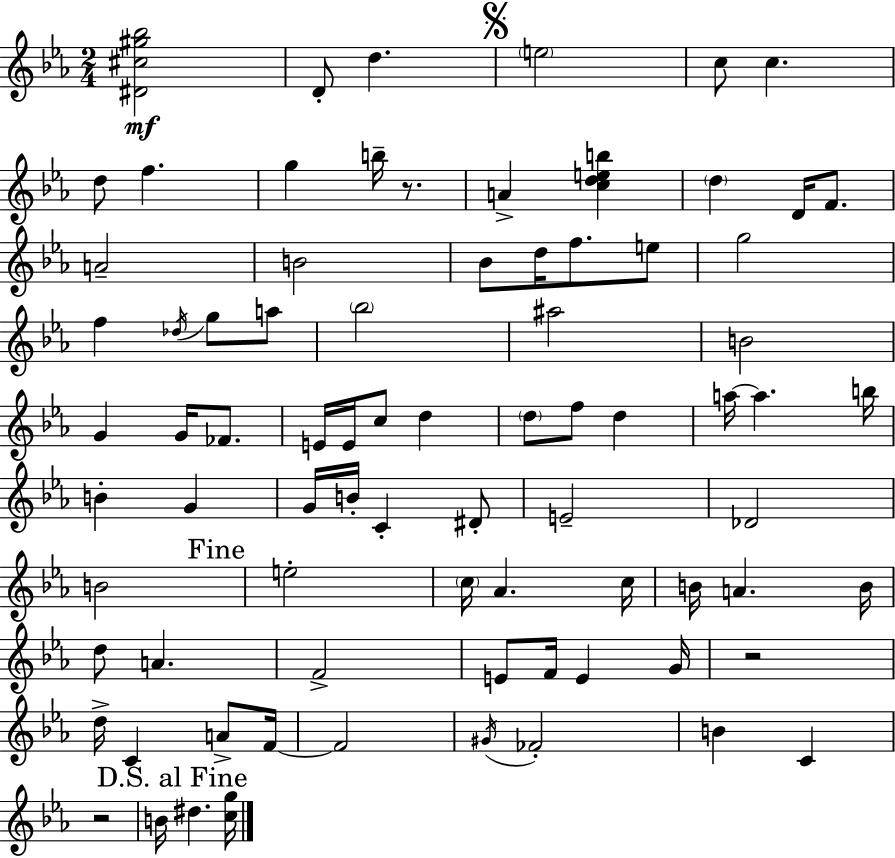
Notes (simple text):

[D#4,C#5,G#5,Bb5]/h D4/e D5/q. E5/h C5/e C5/q. D5/e F5/q. G5/q B5/s R/e. A4/q [C5,D5,E5,B5]/q D5/q D4/s F4/e. A4/h B4/h Bb4/e D5/s F5/e. E5/e G5/h F5/q {Db5/s} G5/e A5/e Bb5/h A#5/h B4/h G4/q G4/s Fb4/e. E4/s E4/s C5/e D5/q D5/e F5/e D5/q A5/s A5/q. B5/s B4/q G4/q G4/s B4/s C4/q D#4/e E4/h Db4/h B4/h E5/h C5/s Ab4/q. C5/s B4/s A4/q. B4/s D5/e A4/q. F4/h E4/e F4/s E4/q G4/s R/h D5/s C4/q A4/e F4/s F4/h {G#4/s} Fb4/h B4/q C4/q R/h B4/s D#5/q. [C5,G5]/s